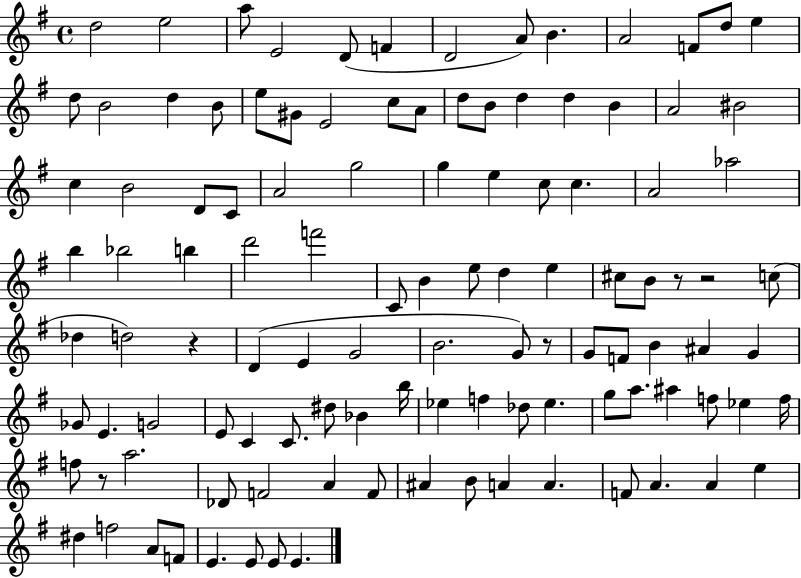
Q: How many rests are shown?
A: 5